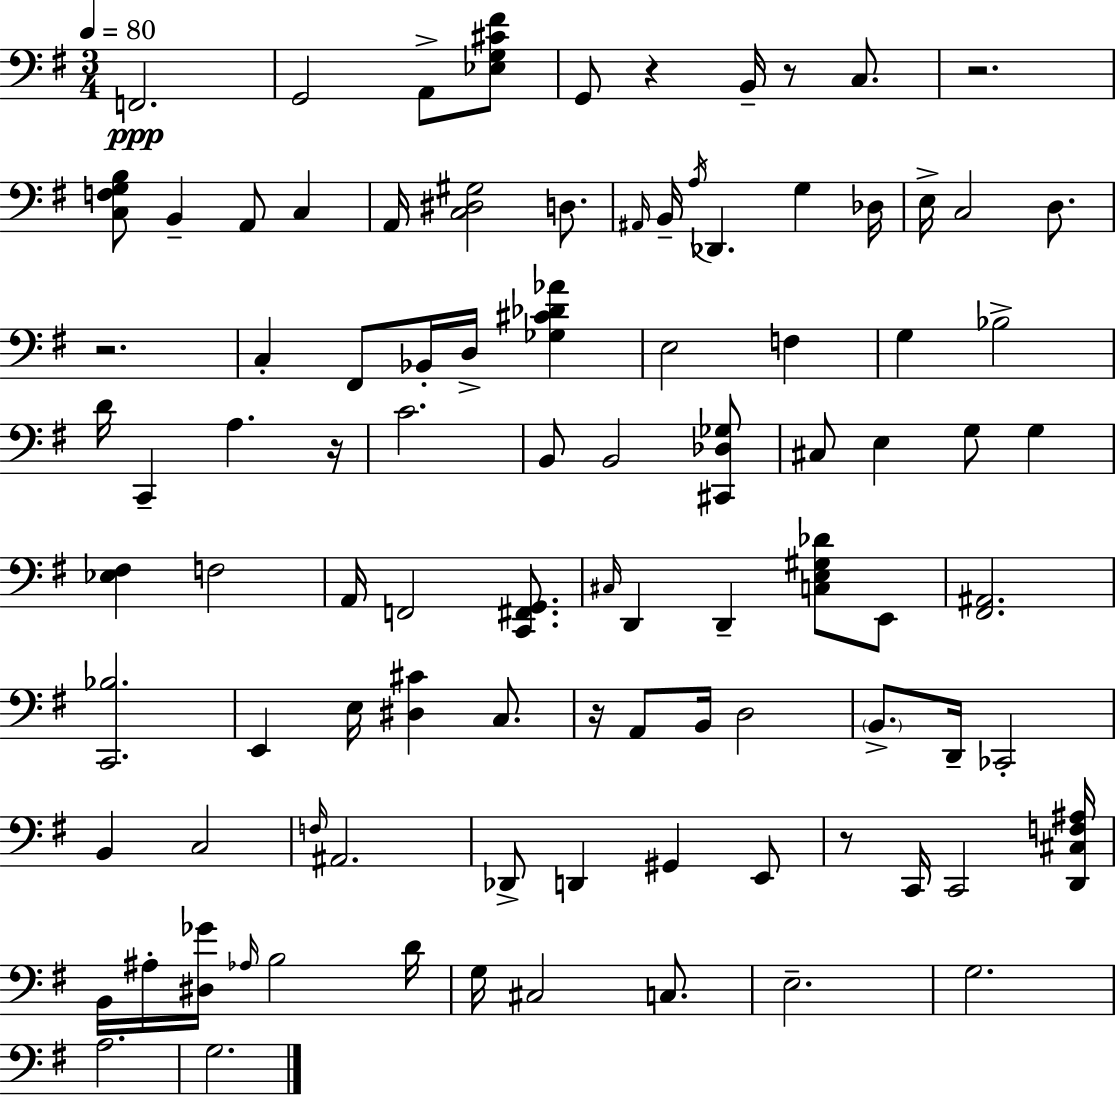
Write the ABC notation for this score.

X:1
T:
M:3/4
L:1/8
Q:1/4=80
K:G clef=bass
!ppp!=F,,6 | G,,4 !accent!A,, [_E,G,^CF] | G,, z2 !tenuto!B,,/2 z C,3/2 | z6 |
[C,=F,G,B,] !tenuto!B,,2 A,, C,2 | A,,/2 [C,^D,^G,]4 =D,3/2 | {^A,,/2} !tenuto!B,,/2 {/=A,/2} _D,,3 G,2 _D,/2 | !accent!E,/2 C,4 D,3/2 |
z6 | .C,2 F,, ._B,,/2 !accent!D,/2 [_G,^C_D_A]2 | E,4 =F,2 | G,2 !accent!_B,4 |
D/2 !tenuto!C,,2 A,3 z/2 | C6 | B,, B,,4 [^C,,_D,_G,] | ^C, E,2 G, G,2 |
[_E,F,]2 =F,4 | A,,/2 =F,,4 [C,,^F,,G,,]3/2 | {^C,/2} D,,2 !tenuto!D,,2 [=C,E,^G,_D] E,, | [F,,^A,,]6 |
[C,,_B,]6 | E,,2 E,/2 [^D,^C]2 =C,3/2 | z/2 A,, B,,/2 D,4 | !accent!B,,3/2 !tenuto!D,,/2 ._C,,4 |
B,,2 C,4 | {=F,/2} ^A,,6 | !accent!_D,, =D,,2 ^G,,2 E,, | z C,,/2 C,,4 [D,,^C,=F,^A,]/2 |
B,,/2 .^A,/2 [^D,_G]/2 {_A,/2} B,4 =D/2 | G,/2 ^C,4 =C,3/2 | !tenuto!E,6 | G,6 |
A,6 | G,6 |]